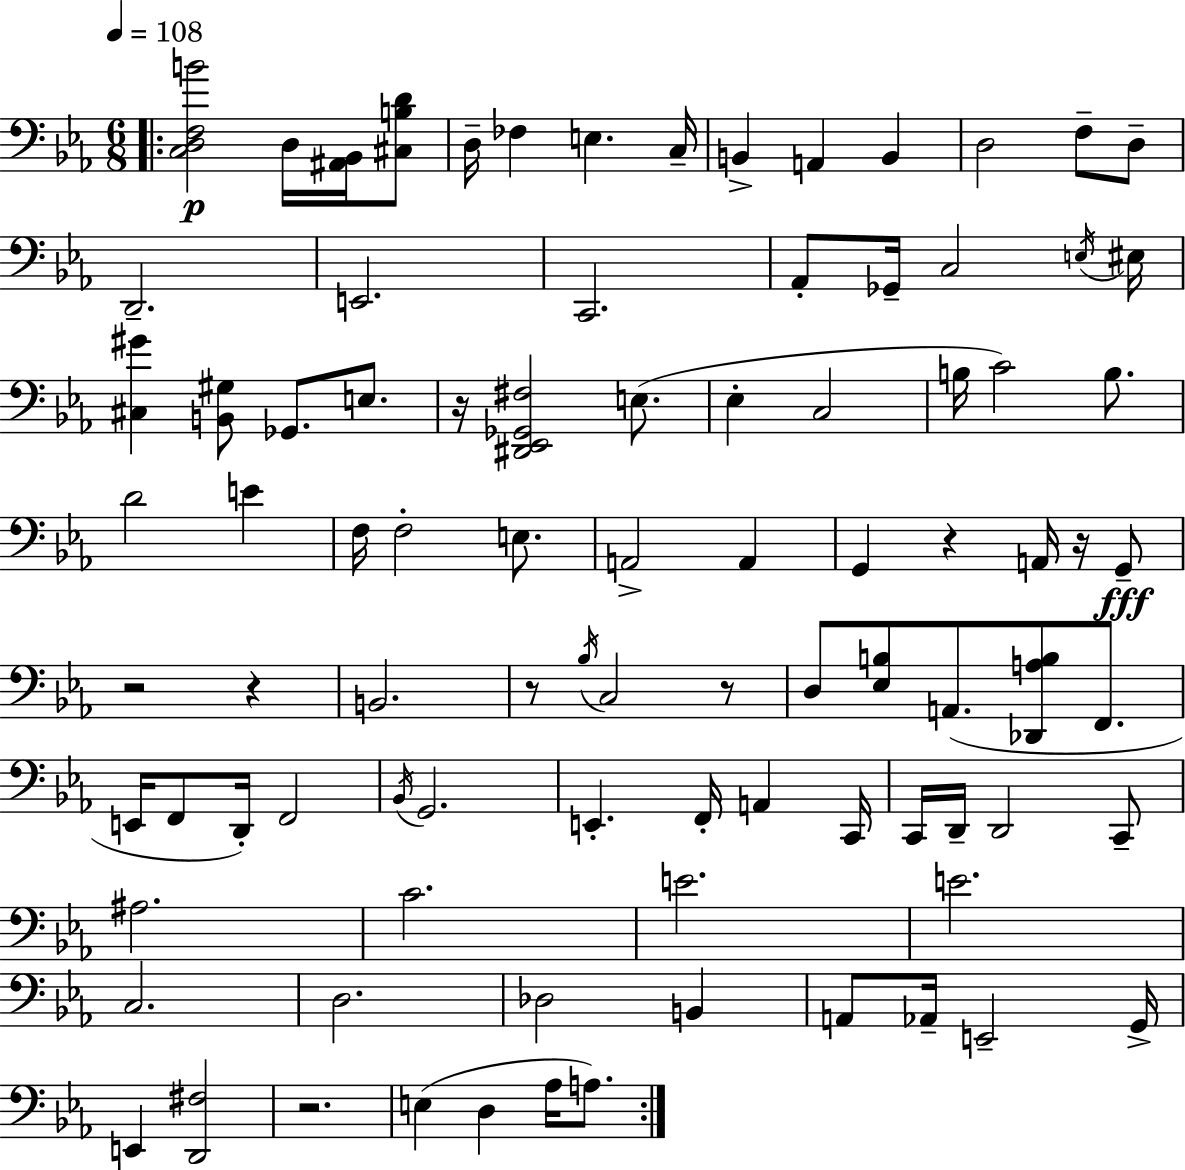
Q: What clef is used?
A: bass